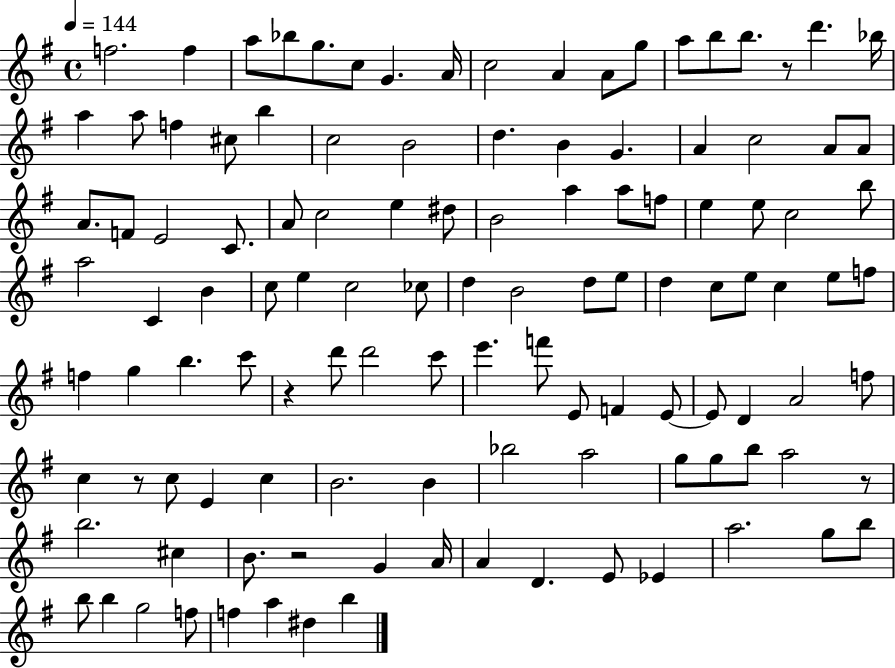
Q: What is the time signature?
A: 4/4